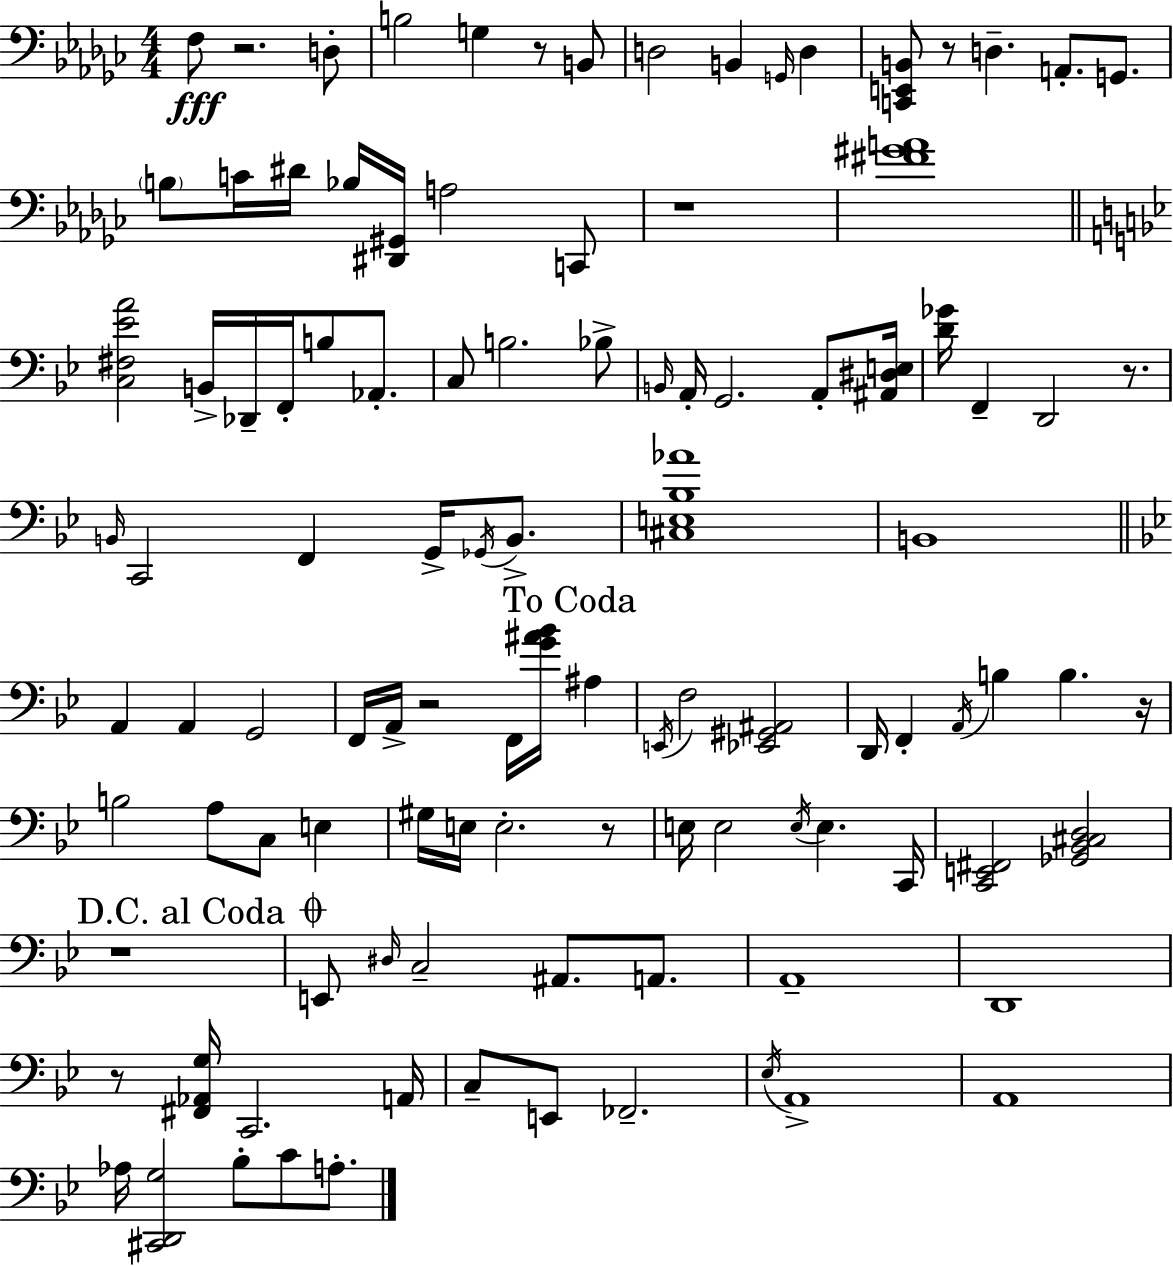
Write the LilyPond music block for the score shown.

{
  \clef bass
  \numericTimeSignature
  \time 4/4
  \key ees \minor
  f8\fff r2. d8-. | b2 g4 r8 b,8 | d2 b,4 \grace { g,16 } d4 | <c, e, b,>8 r8 d4.-- a,8.-. g,8. | \break \parenthesize b8 c'16 dis'16 bes16 <dis, gis,>16 a2 c,8 | r1 | <fis' gis' a'>1 | \bar "||" \break \key g \minor <c fis ees' a'>2 b,16-> des,16-- f,16-. b8 aes,8.-. | c8 b2. bes8-> | \grace { b,16 } a,16-. g,2. a,8-. <ais, dis e>16 | <d' ges'>16 f,4-- d,2 r8. | \break \grace { b,16 } c,2 f,4 g,16-> \acciaccatura { ges,16 } b,8.-> | <cis e bes aes'>1 | b,1 | \bar "||" \break \key bes \major a,4 a,4 g,2 | f,16 a,16-> r2 f,16 <g' ais' bes'>16 ais4 | \once \override Score.RehearsalMark.break-visibility = #begin-of-line-invisible \once \override Score.RehearsalMark.self-alignment-X = #RIGHT \mark "To Coda" \acciaccatura { e,16 } f2 <ees, gis, ais,>2 | d,16 f,4-. \acciaccatura { a,16 } b4 b4. r16 | \break b2 a8 c8 e4 | gis16 e16 e2.-. r8 | e16 e2 \acciaccatura { e16 } e4. c,16 | <c, e, fis,>2 <ges, bes, cis d>2 | \break r1 | \once \override Score.RehearsalMark.break-visibility = #begin-of-line-invisible \once \override Score.RehearsalMark.self-alignment-X = #RIGHT \mark "D.C. al Coda" <>^\markup { \musicglyph "scripts.coda" } e,8 \grace { dis16 } c2-- ais,8. a,8. | a,1-- | d,1 | \break r8 <fis, aes, g>16 c,2. a,16 | c8-- e,8 fes,2.-- | \acciaccatura { ees16 } a,1-> | a,1 | \break aes16 <cis, d, g>2 bes8-. c'8 a8.-. | \bar "|."
}